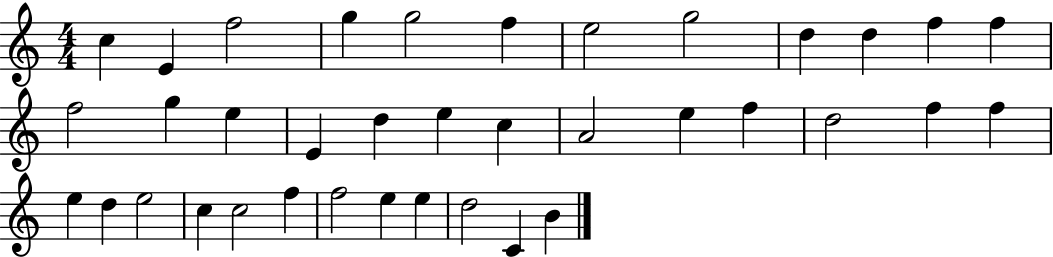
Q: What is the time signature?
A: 4/4